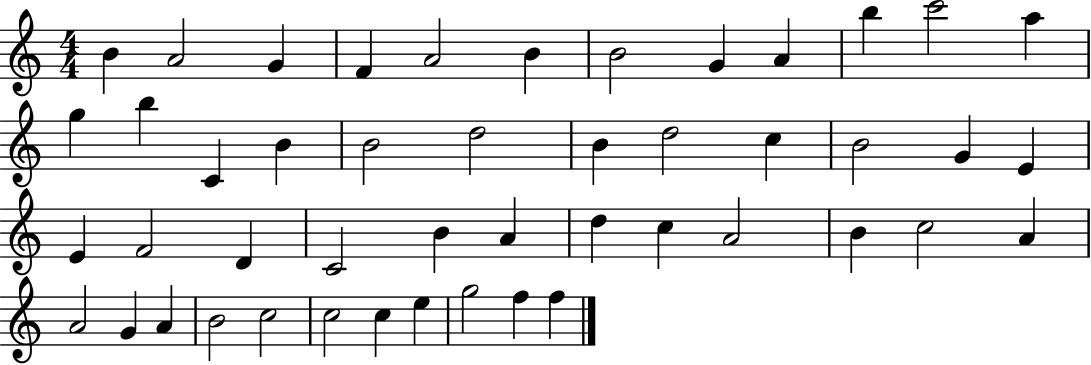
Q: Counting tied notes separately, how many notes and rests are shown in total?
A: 47